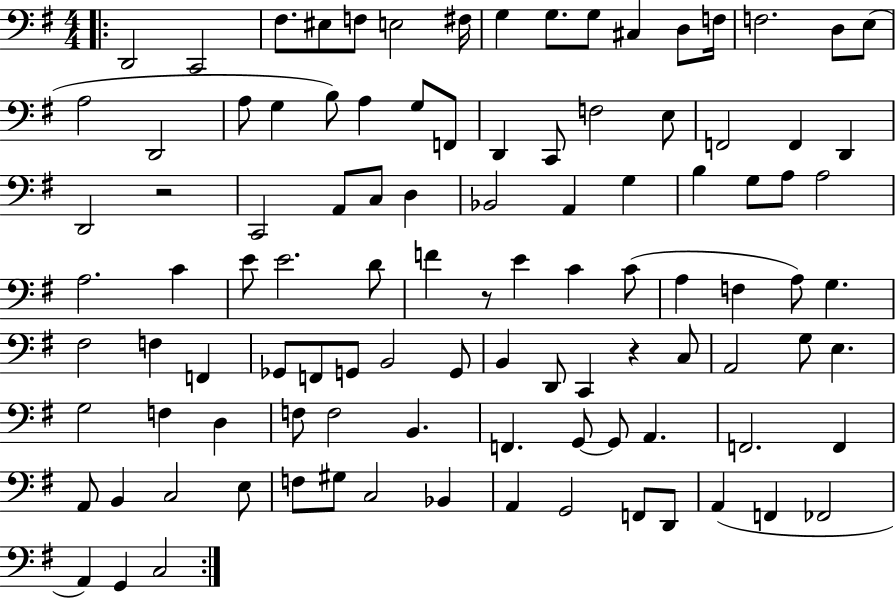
D2/h C2/h F#3/e. E#3/e F3/e E3/h F#3/s G3/q G3/e. G3/e C#3/q D3/e F3/s F3/h. D3/e E3/e A3/h D2/h A3/e G3/q B3/e A3/q G3/e F2/e D2/q C2/e F3/h E3/e F2/h F2/q D2/q D2/h R/h C2/h A2/e C3/e D3/q Bb2/h A2/q G3/q B3/q G3/e A3/e A3/h A3/h. C4/q E4/e E4/h. D4/e F4/q R/e E4/q C4/q C4/e A3/q F3/q A3/e G3/q. F#3/h F3/q F2/q Gb2/e F2/e G2/e B2/h G2/e B2/q D2/e C2/q R/q C3/e A2/h G3/e E3/q. G3/h F3/q D3/q F3/e F3/h B2/q. F2/q. G2/e G2/e A2/q. F2/h. F2/q A2/e B2/q C3/h E3/e F3/e G#3/e C3/h Bb2/q A2/q G2/h F2/e D2/e A2/q F2/q Fb2/h A2/q G2/q C3/h